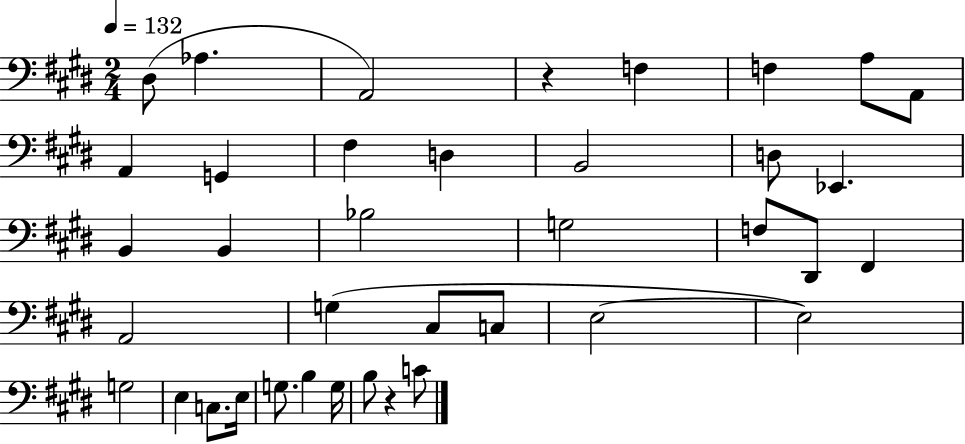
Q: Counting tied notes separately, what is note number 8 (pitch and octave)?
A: A2